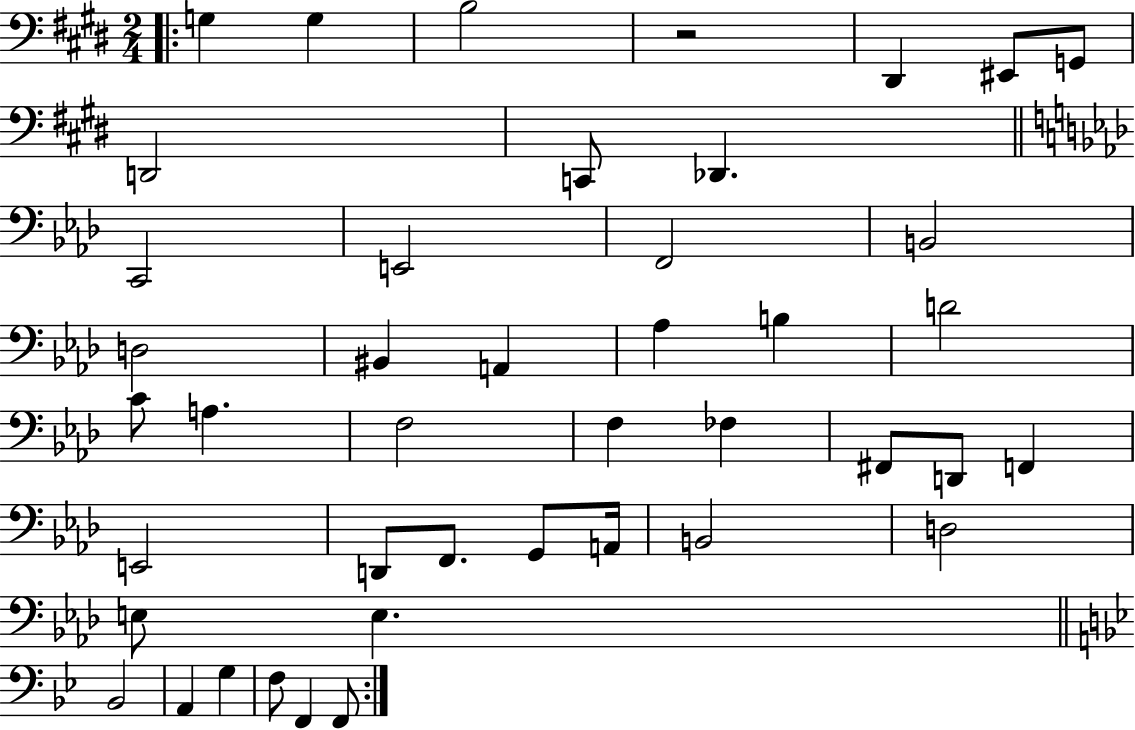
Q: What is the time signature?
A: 2/4